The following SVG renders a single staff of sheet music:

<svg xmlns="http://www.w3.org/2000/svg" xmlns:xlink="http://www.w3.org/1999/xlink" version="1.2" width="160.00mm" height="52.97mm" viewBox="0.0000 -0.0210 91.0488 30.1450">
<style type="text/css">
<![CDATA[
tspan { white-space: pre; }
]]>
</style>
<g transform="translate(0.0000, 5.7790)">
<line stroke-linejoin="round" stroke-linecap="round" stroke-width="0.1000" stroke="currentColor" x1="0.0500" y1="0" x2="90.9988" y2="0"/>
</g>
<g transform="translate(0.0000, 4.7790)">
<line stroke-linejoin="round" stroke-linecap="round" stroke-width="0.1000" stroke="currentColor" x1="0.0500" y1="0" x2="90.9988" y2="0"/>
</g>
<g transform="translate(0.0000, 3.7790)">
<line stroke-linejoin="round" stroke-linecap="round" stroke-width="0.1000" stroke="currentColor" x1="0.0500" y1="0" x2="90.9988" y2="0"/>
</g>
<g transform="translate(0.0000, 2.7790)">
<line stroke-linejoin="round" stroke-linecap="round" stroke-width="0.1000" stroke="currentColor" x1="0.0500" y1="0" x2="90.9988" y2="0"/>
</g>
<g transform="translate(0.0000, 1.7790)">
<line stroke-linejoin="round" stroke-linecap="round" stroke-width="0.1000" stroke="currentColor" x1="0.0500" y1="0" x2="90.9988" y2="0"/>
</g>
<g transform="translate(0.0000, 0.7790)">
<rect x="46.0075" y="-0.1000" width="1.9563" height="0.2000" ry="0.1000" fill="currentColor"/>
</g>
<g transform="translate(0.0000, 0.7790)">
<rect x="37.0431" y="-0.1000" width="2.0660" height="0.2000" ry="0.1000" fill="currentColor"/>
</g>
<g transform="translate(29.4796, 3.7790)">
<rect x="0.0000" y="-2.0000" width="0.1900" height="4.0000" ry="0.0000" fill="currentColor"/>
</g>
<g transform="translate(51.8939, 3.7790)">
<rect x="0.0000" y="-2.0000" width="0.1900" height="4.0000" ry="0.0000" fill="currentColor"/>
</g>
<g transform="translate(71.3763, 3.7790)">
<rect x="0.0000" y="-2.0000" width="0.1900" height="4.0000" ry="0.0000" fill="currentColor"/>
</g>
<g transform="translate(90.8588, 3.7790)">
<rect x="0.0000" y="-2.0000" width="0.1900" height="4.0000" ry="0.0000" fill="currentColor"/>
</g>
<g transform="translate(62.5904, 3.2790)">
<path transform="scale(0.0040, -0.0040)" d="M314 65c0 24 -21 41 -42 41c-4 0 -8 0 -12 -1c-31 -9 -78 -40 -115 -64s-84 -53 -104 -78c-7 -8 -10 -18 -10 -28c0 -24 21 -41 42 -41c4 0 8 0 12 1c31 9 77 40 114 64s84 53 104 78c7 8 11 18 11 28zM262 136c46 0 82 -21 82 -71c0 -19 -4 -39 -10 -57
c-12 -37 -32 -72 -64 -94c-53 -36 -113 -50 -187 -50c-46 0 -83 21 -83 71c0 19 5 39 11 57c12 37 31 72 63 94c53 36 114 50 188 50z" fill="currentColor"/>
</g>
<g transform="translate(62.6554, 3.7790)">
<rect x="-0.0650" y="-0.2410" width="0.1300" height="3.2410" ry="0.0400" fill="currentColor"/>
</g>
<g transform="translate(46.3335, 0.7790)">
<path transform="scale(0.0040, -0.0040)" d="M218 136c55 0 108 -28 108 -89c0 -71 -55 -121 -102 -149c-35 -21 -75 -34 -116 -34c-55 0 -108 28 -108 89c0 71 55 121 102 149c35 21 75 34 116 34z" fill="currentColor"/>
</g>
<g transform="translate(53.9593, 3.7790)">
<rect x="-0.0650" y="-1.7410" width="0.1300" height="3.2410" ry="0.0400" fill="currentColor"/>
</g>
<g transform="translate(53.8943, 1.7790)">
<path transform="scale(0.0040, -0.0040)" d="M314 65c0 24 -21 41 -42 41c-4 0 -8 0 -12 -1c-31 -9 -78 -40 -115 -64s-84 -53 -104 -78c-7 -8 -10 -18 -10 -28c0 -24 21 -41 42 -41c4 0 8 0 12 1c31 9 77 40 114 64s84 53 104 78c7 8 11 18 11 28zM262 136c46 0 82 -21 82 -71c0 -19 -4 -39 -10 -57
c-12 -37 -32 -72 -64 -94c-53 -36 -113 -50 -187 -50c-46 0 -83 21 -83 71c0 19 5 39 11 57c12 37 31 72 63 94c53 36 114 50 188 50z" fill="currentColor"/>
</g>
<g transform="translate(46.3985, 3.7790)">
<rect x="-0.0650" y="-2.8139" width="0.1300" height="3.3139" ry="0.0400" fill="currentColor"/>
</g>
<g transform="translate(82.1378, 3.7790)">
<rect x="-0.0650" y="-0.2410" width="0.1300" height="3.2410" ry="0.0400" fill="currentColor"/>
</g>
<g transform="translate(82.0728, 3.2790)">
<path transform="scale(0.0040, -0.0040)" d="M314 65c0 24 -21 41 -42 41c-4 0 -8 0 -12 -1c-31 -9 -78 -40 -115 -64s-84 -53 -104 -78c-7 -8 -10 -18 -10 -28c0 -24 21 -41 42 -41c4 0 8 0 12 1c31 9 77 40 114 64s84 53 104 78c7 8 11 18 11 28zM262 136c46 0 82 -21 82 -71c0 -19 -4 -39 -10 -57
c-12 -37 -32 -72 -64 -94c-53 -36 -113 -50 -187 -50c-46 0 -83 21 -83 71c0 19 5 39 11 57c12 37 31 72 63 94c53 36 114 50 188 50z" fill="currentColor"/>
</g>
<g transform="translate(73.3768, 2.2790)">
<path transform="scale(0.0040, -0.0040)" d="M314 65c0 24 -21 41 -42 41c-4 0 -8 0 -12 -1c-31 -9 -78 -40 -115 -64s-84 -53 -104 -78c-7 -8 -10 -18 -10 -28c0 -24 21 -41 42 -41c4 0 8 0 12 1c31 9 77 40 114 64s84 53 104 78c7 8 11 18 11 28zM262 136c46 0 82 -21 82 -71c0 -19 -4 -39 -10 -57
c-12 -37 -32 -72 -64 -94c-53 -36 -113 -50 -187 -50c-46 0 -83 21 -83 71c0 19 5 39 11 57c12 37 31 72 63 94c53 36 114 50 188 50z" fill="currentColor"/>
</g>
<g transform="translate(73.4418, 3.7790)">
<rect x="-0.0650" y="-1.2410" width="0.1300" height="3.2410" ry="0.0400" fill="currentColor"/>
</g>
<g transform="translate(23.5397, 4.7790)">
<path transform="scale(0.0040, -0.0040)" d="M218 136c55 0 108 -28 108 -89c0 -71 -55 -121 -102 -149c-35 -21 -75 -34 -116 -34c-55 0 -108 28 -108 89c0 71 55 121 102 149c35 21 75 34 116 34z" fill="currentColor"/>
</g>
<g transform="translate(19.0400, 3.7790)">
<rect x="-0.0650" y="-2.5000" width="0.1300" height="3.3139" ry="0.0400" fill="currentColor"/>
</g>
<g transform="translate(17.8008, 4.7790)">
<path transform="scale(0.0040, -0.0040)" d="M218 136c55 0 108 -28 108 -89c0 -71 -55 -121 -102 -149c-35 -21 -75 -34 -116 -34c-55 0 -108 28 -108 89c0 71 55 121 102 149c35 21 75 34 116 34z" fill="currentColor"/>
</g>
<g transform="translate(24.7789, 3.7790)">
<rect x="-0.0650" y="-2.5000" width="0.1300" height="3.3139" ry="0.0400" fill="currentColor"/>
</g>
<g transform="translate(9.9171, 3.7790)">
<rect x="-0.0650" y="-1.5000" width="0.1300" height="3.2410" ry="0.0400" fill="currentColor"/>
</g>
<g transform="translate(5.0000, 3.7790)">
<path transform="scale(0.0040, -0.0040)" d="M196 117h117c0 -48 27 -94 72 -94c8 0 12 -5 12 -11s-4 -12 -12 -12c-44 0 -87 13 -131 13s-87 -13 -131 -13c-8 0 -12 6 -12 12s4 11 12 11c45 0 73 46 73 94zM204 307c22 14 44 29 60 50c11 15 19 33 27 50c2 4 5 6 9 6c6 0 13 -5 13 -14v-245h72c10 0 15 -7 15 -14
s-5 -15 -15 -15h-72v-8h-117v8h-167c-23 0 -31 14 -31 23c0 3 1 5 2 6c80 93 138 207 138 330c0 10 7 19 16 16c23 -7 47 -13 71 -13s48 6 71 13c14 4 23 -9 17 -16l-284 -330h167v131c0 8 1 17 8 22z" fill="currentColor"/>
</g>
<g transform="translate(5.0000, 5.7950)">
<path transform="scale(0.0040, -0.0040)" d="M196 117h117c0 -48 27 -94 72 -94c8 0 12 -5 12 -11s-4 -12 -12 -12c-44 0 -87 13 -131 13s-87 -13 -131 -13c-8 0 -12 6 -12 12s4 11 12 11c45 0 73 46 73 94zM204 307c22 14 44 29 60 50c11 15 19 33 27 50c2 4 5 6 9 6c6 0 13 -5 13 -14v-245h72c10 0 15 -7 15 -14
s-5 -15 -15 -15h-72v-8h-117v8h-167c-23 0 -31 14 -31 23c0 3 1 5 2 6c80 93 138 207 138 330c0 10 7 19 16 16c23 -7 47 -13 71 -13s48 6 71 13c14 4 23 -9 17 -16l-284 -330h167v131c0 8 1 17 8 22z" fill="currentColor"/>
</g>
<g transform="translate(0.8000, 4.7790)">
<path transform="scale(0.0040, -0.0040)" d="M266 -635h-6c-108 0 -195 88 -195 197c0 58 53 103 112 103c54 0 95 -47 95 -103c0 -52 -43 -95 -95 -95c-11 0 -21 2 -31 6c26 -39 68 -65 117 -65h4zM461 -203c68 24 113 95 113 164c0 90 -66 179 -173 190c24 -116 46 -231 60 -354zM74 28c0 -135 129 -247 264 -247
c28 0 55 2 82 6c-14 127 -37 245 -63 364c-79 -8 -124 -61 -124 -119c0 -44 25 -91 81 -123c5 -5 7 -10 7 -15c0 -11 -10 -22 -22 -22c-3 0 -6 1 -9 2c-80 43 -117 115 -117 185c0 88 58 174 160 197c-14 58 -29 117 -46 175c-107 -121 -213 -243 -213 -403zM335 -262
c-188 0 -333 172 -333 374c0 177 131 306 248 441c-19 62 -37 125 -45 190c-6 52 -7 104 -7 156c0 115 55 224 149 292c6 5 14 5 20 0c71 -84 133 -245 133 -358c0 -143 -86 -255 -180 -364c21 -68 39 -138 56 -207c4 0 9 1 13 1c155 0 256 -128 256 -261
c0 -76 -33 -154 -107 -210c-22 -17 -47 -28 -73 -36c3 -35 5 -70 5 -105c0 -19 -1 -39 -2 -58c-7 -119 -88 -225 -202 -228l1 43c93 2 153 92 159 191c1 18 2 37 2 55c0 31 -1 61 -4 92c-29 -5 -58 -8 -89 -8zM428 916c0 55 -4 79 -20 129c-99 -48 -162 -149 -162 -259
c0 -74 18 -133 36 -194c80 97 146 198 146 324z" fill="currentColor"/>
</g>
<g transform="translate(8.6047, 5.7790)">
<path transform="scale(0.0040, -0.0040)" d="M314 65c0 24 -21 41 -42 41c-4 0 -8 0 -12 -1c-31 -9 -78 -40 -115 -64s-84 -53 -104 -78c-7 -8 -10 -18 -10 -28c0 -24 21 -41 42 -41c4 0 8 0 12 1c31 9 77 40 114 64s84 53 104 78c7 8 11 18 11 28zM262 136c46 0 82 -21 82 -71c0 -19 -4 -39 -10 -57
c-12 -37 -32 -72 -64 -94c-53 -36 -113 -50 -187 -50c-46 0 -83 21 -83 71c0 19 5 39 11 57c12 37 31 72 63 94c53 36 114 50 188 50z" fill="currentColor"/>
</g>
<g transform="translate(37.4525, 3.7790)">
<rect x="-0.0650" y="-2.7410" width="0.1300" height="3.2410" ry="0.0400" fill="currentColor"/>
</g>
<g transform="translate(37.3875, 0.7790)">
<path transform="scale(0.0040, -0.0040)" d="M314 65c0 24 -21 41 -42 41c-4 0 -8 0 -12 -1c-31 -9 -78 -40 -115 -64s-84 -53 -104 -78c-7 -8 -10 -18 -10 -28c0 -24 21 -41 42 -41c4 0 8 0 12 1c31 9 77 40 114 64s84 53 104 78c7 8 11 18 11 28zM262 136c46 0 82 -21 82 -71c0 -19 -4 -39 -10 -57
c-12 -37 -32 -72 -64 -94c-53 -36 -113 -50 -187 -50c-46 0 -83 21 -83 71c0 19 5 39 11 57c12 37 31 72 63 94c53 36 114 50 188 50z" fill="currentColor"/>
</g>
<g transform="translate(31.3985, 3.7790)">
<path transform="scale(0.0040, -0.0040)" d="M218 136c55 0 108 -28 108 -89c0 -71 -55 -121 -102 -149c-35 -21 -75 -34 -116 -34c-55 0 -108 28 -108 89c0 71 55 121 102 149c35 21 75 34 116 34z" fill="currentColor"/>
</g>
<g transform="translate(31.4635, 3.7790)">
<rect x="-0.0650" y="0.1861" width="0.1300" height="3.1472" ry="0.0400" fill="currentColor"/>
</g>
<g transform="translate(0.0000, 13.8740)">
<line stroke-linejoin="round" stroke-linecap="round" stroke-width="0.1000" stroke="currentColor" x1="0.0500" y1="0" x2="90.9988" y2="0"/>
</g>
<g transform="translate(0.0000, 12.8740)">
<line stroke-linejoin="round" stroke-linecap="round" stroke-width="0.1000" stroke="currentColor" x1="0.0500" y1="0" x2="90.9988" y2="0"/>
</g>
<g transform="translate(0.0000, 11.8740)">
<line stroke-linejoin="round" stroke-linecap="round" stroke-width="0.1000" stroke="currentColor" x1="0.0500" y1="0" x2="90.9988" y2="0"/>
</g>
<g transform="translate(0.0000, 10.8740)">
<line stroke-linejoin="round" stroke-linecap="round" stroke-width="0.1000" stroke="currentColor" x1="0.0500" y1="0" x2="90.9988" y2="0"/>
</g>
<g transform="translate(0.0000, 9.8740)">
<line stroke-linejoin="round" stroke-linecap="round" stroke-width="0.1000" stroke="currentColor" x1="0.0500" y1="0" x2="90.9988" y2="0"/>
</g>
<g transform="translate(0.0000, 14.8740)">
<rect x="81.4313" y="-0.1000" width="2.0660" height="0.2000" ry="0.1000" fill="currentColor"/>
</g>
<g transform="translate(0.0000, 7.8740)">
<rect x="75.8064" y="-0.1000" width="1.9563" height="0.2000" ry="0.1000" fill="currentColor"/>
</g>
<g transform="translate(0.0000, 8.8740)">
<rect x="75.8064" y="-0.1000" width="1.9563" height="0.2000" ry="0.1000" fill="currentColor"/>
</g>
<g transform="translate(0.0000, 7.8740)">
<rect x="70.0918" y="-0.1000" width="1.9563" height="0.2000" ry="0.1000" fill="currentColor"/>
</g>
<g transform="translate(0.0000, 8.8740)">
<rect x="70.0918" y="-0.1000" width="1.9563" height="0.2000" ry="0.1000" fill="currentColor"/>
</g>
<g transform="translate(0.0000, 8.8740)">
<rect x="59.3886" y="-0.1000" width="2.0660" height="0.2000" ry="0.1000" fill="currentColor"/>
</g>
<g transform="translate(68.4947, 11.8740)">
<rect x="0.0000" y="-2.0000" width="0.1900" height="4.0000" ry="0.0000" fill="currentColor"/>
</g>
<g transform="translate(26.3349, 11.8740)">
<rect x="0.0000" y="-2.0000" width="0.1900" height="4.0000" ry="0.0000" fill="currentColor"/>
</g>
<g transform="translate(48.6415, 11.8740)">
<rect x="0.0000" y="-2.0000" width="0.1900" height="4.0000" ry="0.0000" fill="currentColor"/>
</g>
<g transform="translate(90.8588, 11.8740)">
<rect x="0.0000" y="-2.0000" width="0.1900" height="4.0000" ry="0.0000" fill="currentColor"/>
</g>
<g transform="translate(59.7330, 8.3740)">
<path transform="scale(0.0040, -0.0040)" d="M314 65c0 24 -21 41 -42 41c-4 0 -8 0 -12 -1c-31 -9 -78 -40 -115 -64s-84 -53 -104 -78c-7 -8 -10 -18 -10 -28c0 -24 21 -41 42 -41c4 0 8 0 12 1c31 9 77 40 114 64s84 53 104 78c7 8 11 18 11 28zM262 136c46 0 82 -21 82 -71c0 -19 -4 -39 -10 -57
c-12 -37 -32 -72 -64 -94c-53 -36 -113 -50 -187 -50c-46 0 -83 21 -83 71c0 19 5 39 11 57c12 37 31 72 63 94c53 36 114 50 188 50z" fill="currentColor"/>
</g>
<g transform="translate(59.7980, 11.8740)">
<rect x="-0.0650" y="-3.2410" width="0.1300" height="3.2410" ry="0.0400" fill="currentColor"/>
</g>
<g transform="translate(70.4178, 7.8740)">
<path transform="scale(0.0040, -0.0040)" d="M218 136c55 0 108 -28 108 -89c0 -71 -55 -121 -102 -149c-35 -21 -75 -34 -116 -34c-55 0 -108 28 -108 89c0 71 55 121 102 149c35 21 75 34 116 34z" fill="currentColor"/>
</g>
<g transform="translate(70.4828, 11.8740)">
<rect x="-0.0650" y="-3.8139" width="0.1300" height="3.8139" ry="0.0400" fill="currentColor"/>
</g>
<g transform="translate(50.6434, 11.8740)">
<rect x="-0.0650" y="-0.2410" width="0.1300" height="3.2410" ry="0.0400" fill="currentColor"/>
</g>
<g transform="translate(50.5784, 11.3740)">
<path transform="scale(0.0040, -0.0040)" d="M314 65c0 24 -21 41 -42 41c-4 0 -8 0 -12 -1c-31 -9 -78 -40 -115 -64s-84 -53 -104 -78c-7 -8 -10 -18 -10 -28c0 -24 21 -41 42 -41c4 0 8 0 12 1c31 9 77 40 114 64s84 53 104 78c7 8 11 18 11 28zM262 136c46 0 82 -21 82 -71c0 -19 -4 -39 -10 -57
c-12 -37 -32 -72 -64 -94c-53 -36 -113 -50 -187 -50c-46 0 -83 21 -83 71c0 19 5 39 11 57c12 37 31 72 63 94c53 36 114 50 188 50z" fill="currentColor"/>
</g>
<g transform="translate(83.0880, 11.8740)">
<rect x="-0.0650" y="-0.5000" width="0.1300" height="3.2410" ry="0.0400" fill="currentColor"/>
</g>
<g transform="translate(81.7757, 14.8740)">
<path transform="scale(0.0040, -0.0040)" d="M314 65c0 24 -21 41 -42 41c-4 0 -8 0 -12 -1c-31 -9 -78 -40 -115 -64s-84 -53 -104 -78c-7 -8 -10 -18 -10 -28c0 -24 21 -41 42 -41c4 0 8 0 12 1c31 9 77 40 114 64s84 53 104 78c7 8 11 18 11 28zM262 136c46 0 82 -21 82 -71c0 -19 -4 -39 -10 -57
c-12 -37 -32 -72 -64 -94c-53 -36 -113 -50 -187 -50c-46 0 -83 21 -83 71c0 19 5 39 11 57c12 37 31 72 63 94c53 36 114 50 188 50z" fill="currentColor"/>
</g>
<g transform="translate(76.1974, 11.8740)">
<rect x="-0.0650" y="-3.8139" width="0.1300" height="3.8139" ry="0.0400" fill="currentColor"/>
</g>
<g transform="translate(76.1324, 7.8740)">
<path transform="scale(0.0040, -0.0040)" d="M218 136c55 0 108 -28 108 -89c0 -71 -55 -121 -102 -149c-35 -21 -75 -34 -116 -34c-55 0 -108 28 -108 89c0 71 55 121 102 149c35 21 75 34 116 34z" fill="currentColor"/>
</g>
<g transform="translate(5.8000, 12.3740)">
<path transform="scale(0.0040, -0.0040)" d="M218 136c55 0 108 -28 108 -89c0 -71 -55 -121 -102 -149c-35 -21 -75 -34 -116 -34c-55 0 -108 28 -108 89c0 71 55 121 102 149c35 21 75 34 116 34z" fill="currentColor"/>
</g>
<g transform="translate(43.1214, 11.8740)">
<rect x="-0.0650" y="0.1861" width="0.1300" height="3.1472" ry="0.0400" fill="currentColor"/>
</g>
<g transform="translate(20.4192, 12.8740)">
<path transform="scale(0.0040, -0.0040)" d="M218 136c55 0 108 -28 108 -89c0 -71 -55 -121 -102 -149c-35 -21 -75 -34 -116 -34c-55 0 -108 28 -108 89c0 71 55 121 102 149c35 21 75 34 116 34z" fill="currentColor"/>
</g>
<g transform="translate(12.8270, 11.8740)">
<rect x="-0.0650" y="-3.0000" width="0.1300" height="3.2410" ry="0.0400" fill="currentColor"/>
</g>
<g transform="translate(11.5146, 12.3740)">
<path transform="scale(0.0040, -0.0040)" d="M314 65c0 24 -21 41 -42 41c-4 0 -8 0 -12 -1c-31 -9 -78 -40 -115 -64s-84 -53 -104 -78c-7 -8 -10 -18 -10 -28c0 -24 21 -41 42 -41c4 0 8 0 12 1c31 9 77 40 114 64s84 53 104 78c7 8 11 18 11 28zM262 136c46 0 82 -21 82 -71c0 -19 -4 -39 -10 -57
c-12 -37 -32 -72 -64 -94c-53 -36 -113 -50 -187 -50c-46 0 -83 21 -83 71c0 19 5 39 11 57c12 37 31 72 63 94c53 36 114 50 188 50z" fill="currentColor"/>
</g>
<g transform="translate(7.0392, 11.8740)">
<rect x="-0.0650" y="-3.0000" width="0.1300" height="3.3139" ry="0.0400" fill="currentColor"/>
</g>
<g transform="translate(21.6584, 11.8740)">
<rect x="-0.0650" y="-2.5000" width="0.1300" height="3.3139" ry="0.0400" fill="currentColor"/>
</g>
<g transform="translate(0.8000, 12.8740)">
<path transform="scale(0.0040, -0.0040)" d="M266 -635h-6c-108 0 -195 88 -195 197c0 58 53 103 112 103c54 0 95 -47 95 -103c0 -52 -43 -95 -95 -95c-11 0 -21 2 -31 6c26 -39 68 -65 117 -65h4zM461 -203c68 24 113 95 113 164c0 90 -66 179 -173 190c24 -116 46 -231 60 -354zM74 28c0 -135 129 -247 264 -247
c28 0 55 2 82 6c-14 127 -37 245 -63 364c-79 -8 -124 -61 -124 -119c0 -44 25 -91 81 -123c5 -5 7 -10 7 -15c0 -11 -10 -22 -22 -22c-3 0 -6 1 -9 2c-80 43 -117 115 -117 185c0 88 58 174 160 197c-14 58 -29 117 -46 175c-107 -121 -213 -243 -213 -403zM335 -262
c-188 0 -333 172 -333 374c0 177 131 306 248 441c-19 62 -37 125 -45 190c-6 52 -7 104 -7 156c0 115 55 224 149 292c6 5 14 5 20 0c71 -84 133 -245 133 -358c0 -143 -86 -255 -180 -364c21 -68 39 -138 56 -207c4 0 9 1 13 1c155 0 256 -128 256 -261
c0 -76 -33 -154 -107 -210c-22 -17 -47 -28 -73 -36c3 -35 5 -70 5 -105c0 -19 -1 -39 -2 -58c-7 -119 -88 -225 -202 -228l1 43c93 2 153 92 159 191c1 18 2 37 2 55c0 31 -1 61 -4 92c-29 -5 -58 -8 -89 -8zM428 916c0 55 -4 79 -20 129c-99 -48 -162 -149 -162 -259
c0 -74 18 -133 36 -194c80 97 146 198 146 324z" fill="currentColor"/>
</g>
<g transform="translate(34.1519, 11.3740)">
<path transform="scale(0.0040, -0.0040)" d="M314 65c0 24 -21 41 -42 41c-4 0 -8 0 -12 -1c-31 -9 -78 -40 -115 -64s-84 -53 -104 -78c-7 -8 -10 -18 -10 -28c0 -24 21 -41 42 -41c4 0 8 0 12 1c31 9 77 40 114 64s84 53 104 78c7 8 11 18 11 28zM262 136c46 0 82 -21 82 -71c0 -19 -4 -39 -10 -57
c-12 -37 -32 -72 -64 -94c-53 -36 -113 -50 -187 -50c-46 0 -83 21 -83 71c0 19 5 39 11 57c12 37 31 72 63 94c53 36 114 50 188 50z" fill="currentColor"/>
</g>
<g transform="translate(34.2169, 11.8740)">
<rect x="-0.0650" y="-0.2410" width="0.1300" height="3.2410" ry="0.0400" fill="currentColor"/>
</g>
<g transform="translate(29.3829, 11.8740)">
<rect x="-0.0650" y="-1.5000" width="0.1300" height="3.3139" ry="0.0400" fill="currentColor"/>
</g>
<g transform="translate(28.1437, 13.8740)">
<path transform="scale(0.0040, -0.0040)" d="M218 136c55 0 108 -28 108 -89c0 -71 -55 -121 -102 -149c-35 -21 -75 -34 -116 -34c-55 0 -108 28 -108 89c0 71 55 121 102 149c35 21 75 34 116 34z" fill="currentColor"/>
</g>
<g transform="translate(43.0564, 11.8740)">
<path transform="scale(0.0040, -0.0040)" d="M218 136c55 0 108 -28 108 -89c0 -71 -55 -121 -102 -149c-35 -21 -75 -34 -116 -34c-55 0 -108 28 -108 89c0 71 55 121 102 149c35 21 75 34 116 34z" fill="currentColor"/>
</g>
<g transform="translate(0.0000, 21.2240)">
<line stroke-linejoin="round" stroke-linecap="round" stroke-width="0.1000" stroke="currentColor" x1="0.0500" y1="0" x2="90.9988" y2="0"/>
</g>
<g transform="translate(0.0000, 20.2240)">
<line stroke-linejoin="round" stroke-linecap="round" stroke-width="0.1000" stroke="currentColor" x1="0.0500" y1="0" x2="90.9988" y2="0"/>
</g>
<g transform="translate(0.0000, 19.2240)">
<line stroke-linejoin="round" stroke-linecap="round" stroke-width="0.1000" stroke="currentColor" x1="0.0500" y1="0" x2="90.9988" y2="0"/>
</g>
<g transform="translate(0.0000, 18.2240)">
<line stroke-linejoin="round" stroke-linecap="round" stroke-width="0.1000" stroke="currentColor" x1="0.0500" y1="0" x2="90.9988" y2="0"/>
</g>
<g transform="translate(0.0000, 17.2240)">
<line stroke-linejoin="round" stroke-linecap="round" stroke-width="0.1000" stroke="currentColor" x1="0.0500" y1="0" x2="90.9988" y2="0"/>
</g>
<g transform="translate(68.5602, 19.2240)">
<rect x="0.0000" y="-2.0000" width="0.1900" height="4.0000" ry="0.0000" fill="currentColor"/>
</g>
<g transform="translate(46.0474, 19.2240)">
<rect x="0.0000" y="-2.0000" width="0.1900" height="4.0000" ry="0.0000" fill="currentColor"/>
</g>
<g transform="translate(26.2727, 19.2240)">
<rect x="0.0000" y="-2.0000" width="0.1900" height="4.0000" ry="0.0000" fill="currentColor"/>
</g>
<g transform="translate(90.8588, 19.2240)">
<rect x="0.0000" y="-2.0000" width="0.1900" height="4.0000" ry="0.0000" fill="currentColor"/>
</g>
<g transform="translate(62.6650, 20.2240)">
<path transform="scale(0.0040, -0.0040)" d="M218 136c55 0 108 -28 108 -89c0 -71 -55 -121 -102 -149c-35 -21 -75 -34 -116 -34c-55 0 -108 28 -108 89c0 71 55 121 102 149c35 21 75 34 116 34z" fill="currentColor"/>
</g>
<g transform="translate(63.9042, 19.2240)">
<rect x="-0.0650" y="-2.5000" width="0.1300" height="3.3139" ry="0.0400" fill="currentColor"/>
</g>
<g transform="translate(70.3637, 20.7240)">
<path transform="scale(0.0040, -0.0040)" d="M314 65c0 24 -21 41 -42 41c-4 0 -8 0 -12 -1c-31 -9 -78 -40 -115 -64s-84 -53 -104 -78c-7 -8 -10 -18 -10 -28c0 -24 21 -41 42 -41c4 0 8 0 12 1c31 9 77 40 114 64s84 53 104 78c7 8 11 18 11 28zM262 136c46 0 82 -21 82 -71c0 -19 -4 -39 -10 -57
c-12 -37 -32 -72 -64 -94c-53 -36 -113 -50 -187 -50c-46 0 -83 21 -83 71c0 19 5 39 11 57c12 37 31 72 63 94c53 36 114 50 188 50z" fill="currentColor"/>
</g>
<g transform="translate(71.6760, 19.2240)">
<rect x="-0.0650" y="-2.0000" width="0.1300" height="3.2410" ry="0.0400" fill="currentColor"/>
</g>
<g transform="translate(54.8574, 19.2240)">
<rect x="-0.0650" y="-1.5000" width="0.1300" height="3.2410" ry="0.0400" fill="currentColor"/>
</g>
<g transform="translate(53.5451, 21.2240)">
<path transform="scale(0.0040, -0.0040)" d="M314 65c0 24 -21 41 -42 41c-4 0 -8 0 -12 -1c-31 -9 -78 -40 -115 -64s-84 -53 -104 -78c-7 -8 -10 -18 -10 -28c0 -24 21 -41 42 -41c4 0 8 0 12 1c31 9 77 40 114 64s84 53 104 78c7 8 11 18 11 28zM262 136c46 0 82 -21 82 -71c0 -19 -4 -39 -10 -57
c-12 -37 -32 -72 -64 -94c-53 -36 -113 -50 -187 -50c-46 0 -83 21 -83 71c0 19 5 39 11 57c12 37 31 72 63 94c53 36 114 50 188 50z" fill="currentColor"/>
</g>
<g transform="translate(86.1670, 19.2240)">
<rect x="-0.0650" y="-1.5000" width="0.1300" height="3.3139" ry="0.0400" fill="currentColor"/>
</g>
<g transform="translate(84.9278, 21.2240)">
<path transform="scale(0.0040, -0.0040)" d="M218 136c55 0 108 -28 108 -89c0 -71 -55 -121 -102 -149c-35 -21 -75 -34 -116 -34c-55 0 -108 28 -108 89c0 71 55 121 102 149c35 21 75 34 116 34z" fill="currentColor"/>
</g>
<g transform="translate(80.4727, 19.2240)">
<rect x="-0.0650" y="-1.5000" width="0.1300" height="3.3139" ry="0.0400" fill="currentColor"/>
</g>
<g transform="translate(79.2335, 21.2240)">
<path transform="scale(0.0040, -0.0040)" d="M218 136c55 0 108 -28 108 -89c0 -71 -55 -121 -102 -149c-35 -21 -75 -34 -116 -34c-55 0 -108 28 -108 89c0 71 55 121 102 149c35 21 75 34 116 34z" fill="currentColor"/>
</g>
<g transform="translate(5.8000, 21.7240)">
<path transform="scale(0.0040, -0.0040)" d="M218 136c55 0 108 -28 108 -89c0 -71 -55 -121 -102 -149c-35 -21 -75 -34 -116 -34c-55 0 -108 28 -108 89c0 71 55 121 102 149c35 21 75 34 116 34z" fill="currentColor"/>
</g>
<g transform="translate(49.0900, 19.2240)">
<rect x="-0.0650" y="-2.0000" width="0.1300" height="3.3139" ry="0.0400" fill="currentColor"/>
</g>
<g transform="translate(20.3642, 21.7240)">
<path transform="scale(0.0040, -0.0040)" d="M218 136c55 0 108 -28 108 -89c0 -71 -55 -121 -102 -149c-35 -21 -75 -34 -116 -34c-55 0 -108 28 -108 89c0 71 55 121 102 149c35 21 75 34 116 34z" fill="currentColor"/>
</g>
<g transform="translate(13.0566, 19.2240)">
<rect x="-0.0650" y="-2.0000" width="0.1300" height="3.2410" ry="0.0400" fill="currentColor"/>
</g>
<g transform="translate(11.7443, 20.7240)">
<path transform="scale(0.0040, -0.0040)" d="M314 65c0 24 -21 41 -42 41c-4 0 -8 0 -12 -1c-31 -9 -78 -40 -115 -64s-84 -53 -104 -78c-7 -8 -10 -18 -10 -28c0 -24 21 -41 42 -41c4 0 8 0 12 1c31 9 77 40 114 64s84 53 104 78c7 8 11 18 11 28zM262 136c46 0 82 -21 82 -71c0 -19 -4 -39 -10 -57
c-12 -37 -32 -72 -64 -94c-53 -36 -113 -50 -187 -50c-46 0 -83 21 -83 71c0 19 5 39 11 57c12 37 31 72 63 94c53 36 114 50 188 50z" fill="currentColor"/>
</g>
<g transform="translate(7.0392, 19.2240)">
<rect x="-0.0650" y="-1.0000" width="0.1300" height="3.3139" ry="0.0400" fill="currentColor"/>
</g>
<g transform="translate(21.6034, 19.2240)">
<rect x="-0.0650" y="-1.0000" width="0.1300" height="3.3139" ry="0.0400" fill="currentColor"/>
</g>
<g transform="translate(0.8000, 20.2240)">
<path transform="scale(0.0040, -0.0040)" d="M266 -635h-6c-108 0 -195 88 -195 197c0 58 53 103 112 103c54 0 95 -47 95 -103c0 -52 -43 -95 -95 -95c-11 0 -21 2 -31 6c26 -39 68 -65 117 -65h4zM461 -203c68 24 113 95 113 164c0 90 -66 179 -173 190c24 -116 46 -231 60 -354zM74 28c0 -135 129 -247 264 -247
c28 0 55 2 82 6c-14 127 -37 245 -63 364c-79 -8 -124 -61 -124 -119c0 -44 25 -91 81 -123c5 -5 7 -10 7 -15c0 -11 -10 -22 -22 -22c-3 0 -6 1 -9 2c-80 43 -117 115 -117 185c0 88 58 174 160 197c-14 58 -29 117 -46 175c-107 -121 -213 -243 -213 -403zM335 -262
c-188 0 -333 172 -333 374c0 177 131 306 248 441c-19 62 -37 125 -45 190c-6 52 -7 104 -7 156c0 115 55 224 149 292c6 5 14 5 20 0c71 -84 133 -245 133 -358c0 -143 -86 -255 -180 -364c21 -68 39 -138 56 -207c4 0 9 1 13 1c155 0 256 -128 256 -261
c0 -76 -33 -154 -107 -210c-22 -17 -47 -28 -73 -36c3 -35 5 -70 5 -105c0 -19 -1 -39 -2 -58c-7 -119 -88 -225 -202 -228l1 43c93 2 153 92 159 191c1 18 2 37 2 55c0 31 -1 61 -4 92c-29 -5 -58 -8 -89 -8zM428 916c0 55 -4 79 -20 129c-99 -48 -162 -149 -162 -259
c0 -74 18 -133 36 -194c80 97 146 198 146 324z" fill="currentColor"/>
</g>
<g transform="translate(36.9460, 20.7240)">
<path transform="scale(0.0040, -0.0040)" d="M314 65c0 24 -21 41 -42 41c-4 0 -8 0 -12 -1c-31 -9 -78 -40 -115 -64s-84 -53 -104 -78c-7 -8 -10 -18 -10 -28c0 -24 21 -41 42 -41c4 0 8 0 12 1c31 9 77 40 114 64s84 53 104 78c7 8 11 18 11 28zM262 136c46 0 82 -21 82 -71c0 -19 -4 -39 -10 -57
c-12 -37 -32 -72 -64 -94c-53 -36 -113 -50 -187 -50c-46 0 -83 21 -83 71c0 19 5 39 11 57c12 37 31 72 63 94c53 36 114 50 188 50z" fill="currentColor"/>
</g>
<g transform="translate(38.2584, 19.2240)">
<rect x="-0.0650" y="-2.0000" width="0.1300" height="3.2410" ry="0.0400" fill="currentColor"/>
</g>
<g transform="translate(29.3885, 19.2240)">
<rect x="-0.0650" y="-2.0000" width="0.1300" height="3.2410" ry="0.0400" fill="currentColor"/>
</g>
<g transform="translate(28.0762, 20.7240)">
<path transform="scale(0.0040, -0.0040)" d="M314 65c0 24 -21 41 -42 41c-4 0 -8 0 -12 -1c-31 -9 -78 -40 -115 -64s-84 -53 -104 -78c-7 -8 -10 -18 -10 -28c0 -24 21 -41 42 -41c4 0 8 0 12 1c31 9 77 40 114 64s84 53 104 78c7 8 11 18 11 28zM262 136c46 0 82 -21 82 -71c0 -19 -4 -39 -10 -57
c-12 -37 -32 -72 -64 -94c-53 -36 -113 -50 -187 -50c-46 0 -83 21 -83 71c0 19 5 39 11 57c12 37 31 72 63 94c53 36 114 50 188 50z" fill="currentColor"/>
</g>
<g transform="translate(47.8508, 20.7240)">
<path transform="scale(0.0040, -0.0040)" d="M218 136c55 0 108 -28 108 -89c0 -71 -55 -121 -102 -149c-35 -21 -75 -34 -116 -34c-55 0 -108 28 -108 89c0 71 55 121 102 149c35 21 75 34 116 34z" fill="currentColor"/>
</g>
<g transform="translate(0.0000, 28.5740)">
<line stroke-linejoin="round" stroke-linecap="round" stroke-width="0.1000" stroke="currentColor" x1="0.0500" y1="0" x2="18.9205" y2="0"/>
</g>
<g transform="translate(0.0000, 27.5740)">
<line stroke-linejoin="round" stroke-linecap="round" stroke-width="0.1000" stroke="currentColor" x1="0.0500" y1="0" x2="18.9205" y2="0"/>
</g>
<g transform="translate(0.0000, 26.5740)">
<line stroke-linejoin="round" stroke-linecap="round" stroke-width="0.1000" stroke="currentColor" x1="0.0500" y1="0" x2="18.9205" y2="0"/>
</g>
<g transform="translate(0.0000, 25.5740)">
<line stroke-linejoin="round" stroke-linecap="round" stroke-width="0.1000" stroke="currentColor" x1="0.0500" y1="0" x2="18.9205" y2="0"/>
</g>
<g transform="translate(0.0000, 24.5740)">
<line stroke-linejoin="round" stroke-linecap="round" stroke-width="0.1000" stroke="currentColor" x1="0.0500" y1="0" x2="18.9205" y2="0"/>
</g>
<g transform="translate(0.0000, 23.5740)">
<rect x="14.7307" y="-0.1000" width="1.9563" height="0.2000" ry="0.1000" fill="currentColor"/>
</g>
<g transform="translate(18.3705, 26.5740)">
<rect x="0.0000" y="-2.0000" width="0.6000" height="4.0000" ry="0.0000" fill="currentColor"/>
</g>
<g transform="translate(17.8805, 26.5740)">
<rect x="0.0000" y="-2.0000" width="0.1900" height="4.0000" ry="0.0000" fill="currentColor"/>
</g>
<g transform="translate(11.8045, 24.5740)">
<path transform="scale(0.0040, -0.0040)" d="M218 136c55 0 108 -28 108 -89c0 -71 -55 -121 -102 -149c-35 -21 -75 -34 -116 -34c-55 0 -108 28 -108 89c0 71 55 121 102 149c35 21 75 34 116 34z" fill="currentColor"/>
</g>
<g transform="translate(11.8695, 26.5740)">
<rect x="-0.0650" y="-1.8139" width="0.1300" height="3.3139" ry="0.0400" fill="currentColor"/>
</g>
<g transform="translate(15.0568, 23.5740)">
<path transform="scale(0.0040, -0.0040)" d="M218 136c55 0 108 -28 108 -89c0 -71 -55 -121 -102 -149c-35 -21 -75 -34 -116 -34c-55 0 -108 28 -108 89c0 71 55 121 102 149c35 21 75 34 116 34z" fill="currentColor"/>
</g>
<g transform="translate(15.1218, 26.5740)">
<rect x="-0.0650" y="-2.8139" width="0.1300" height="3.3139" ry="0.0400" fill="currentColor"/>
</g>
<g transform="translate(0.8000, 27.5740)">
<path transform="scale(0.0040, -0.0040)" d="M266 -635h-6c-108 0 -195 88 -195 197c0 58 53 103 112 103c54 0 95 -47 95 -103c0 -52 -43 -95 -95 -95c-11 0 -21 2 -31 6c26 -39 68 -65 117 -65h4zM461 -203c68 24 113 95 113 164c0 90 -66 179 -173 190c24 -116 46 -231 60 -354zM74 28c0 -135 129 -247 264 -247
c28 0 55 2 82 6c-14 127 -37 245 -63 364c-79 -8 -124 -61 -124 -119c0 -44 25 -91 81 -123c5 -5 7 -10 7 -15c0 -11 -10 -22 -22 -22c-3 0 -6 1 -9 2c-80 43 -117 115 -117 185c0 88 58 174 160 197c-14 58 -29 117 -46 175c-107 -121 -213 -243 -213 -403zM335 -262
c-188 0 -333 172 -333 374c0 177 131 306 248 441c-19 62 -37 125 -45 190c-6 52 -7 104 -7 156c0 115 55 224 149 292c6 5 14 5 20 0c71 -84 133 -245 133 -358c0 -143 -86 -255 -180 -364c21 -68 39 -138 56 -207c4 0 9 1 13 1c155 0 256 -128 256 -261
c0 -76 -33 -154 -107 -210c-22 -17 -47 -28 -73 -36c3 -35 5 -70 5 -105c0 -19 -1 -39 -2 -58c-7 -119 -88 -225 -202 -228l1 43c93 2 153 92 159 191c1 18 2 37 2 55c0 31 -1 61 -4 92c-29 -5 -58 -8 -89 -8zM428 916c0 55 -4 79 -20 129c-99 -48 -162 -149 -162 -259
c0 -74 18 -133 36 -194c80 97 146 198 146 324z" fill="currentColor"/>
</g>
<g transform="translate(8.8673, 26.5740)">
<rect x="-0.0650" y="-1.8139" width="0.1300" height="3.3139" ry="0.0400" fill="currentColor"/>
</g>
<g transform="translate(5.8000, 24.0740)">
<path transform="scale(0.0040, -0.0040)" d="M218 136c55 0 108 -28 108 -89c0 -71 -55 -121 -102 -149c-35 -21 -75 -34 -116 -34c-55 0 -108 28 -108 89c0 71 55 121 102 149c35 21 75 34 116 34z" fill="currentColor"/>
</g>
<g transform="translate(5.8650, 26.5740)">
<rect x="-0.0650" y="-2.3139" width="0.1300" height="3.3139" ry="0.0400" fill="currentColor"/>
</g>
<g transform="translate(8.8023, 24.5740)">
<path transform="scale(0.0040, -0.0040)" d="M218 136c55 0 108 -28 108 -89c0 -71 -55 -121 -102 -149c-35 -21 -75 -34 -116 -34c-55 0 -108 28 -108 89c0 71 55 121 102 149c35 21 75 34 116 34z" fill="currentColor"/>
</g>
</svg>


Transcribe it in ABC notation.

X:1
T:
M:4/4
L:1/8
K:C
E4 G2 G2 | B2 a4 a2 | f4 c4 | e4 c4 |
A2 A4 G2 | E2 c4 B2 | c4 b4 | c'2 c'2 C4 |
D2 F4 D2 | F4 F4 | F2 E4 G2 | F4 E2 E2 |
g2 f2 f2 a2 |]